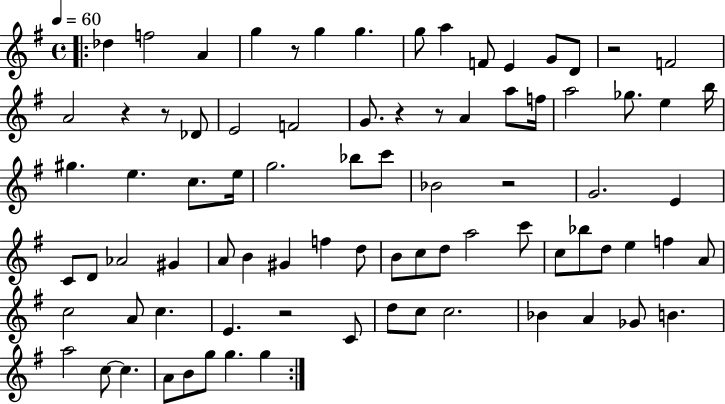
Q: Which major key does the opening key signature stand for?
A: G major